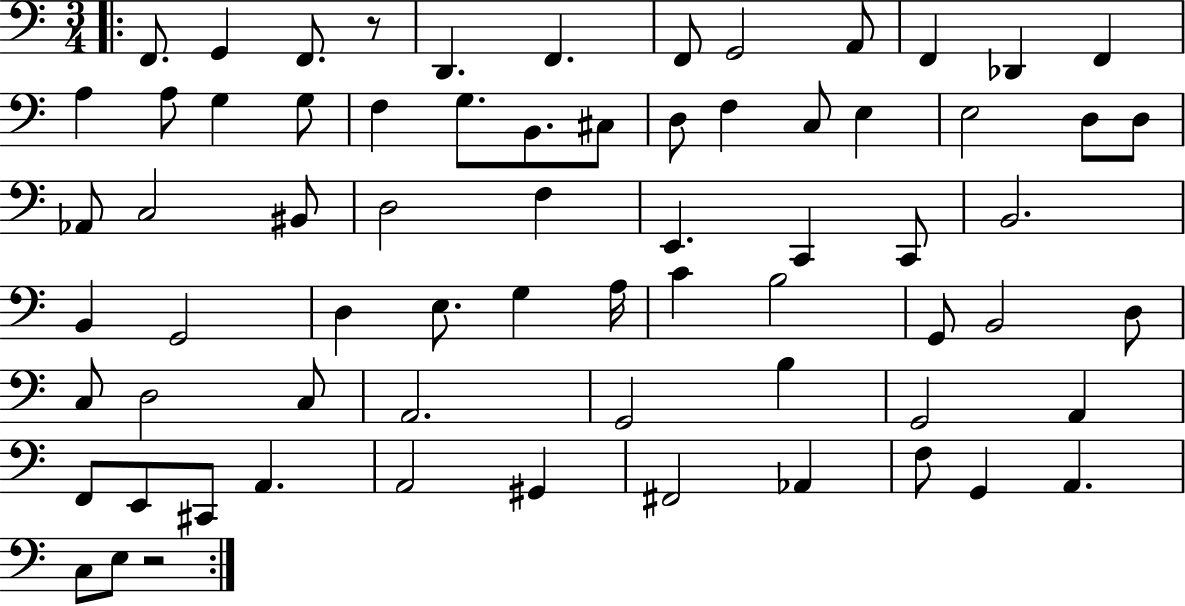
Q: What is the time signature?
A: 3/4